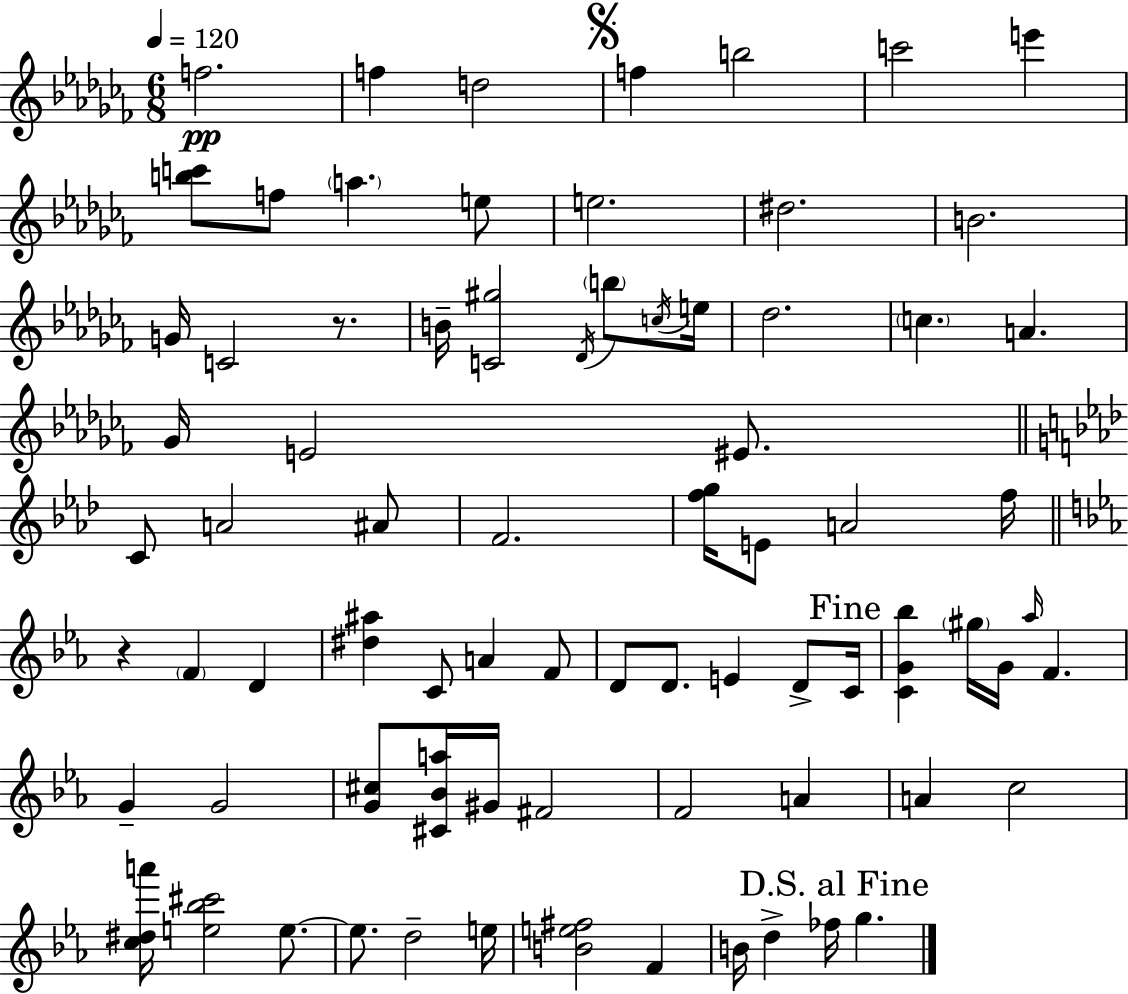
{
  \clef treble
  \numericTimeSignature
  \time 6/8
  \key aes \minor
  \tempo 4 = 120
  f''2.\pp | f''4 d''2 | \mark \markup { \musicglyph "scripts.segno" } f''4 b''2 | c'''2 e'''4 | \break <b'' c'''>8 f''8 \parenthesize a''4. e''8 | e''2. | dis''2. | b'2. | \break g'16 c'2 r8. | b'16-- <c' gis''>2 \acciaccatura { des'16 } \parenthesize b''8 \acciaccatura { c''16 } e''16 | des''2. | \parenthesize c''4. a'4. | \break ges'16 e'2 eis'8. | \bar "||" \break \key aes \major c'8 a'2 ais'8 | f'2. | <f'' g''>16 e'8 a'2 f''16 | \bar "||" \break \key ees \major r4 \parenthesize f'4 d'4 | <dis'' ais''>4 c'8 a'4 f'8 | d'8 d'8. e'4 d'8-> c'16 | \once \override Score.RehearsalMark.break-visibility = #begin-of-line-invisible \once \override Score.RehearsalMark.self-alignment-X = #RIGHT \mark "Fine" <c' g' bes''>4 \parenthesize gis''16 g'16 \grace { aes''16 } f'4. | \break g'4-- g'2 | <g' cis''>8 <cis' bes' a''>16 gis'16 fis'2 | f'2 a'4 | a'4 c''2 | \break <c'' dis'' a'''>16 <e'' bes'' cis'''>2 e''8.~ | e''8. d''2-- e''16 | <b' e'' fis''>2 f'4 | b'16 d''4-> fes''16 g''4. | \break \once \override Score.RehearsalMark.break-visibility = #begin-of-line-invisible \once \override Score.RehearsalMark.self-alignment-X = #RIGHT \mark "D.S. al Fine" \bar "|."
}